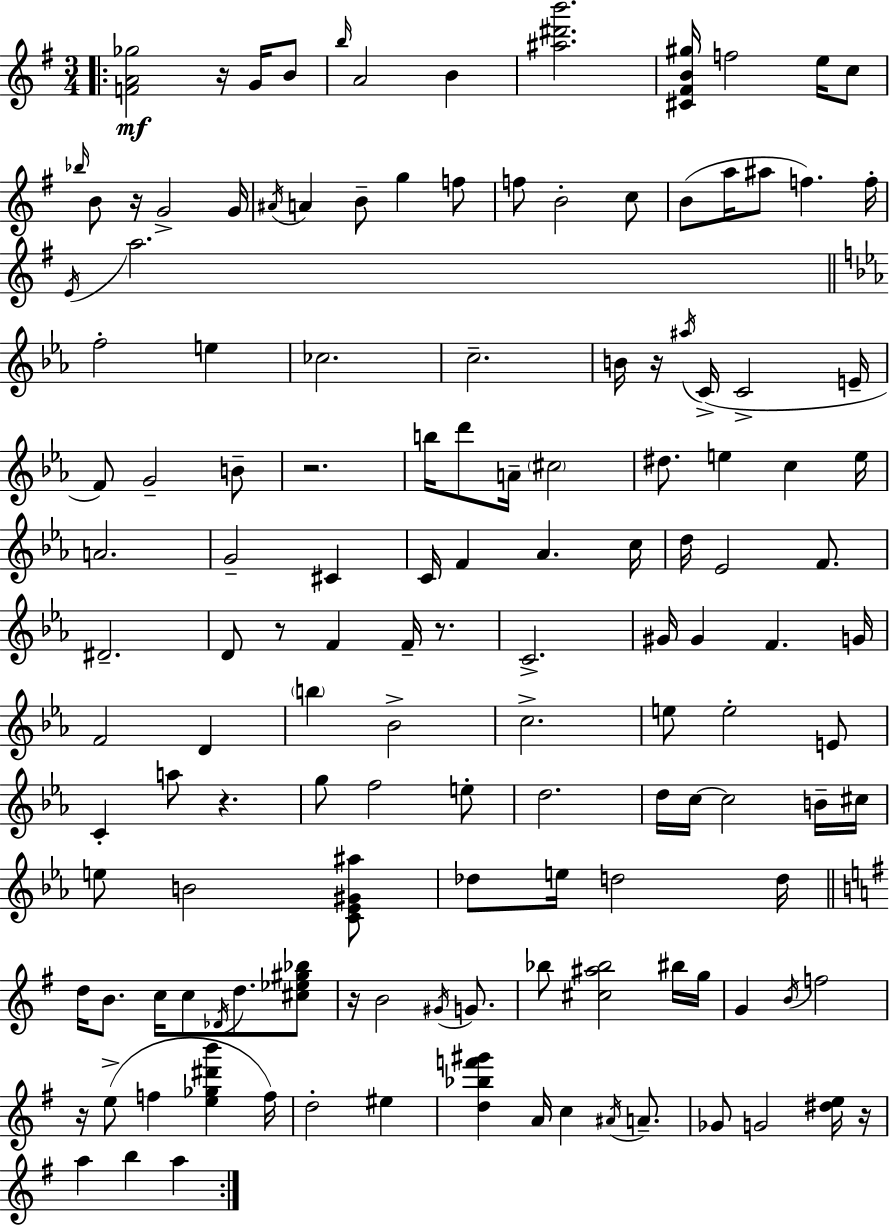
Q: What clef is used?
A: treble